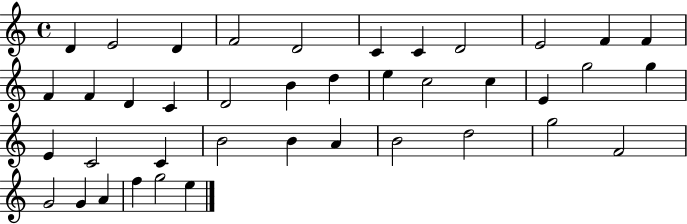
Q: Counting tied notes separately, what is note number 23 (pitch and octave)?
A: G5